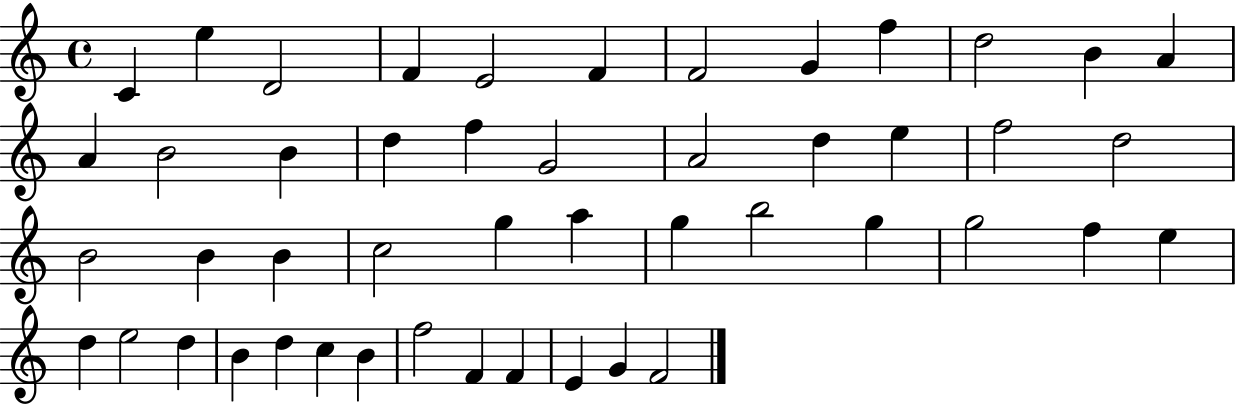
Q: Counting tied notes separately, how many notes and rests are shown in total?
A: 48